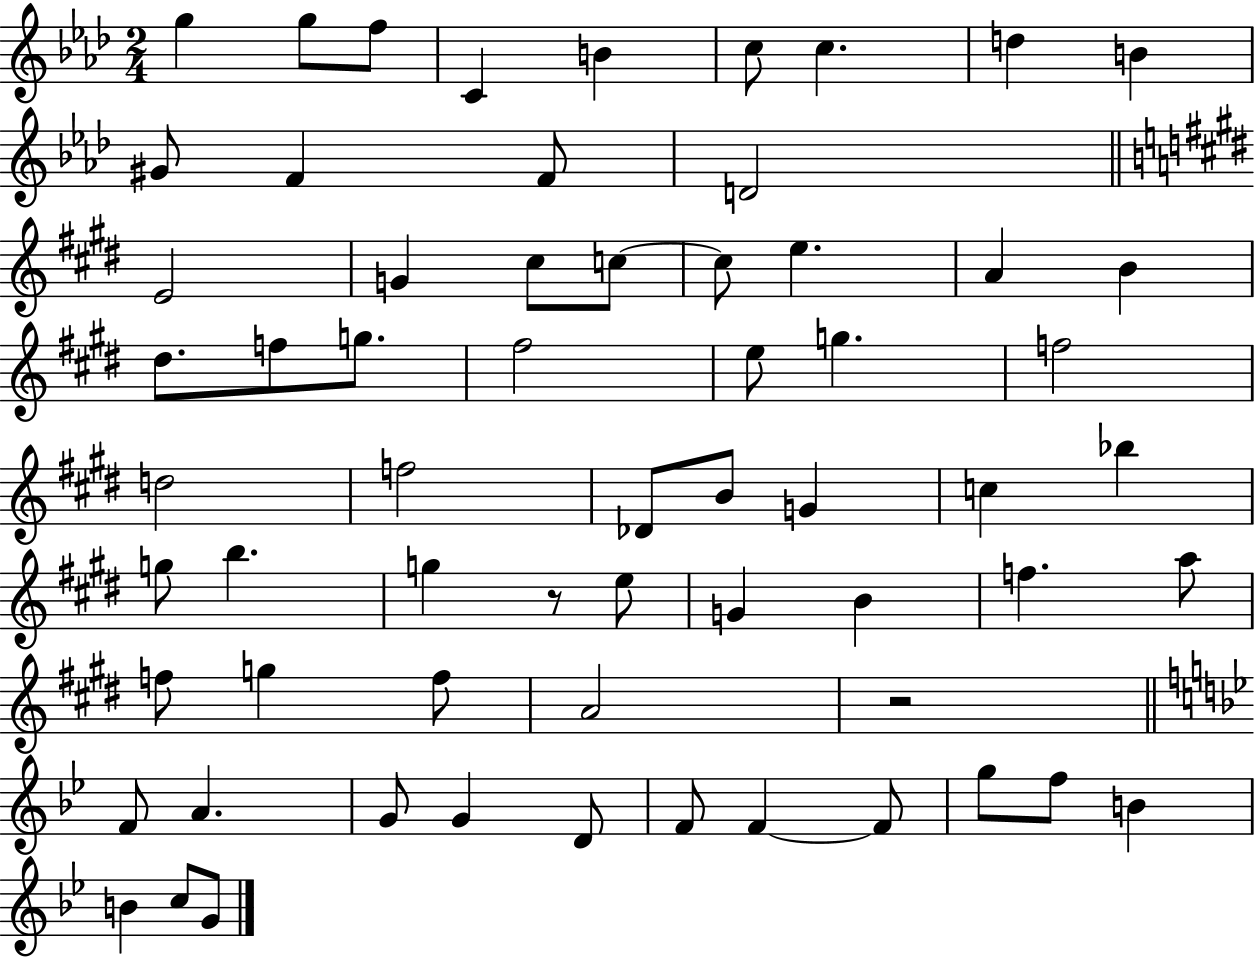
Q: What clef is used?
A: treble